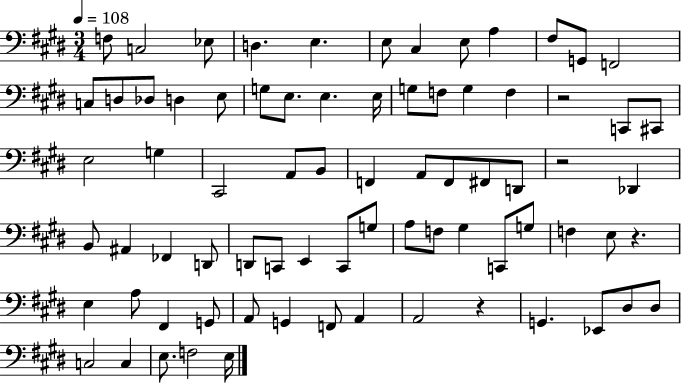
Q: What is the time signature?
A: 3/4